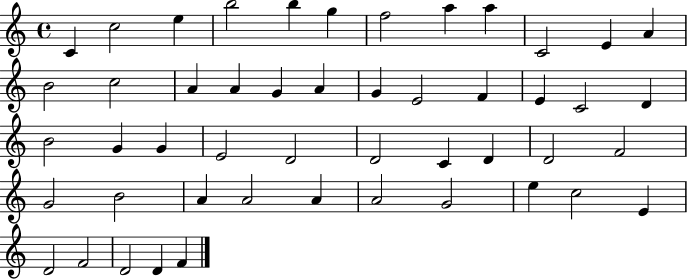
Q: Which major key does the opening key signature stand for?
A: C major